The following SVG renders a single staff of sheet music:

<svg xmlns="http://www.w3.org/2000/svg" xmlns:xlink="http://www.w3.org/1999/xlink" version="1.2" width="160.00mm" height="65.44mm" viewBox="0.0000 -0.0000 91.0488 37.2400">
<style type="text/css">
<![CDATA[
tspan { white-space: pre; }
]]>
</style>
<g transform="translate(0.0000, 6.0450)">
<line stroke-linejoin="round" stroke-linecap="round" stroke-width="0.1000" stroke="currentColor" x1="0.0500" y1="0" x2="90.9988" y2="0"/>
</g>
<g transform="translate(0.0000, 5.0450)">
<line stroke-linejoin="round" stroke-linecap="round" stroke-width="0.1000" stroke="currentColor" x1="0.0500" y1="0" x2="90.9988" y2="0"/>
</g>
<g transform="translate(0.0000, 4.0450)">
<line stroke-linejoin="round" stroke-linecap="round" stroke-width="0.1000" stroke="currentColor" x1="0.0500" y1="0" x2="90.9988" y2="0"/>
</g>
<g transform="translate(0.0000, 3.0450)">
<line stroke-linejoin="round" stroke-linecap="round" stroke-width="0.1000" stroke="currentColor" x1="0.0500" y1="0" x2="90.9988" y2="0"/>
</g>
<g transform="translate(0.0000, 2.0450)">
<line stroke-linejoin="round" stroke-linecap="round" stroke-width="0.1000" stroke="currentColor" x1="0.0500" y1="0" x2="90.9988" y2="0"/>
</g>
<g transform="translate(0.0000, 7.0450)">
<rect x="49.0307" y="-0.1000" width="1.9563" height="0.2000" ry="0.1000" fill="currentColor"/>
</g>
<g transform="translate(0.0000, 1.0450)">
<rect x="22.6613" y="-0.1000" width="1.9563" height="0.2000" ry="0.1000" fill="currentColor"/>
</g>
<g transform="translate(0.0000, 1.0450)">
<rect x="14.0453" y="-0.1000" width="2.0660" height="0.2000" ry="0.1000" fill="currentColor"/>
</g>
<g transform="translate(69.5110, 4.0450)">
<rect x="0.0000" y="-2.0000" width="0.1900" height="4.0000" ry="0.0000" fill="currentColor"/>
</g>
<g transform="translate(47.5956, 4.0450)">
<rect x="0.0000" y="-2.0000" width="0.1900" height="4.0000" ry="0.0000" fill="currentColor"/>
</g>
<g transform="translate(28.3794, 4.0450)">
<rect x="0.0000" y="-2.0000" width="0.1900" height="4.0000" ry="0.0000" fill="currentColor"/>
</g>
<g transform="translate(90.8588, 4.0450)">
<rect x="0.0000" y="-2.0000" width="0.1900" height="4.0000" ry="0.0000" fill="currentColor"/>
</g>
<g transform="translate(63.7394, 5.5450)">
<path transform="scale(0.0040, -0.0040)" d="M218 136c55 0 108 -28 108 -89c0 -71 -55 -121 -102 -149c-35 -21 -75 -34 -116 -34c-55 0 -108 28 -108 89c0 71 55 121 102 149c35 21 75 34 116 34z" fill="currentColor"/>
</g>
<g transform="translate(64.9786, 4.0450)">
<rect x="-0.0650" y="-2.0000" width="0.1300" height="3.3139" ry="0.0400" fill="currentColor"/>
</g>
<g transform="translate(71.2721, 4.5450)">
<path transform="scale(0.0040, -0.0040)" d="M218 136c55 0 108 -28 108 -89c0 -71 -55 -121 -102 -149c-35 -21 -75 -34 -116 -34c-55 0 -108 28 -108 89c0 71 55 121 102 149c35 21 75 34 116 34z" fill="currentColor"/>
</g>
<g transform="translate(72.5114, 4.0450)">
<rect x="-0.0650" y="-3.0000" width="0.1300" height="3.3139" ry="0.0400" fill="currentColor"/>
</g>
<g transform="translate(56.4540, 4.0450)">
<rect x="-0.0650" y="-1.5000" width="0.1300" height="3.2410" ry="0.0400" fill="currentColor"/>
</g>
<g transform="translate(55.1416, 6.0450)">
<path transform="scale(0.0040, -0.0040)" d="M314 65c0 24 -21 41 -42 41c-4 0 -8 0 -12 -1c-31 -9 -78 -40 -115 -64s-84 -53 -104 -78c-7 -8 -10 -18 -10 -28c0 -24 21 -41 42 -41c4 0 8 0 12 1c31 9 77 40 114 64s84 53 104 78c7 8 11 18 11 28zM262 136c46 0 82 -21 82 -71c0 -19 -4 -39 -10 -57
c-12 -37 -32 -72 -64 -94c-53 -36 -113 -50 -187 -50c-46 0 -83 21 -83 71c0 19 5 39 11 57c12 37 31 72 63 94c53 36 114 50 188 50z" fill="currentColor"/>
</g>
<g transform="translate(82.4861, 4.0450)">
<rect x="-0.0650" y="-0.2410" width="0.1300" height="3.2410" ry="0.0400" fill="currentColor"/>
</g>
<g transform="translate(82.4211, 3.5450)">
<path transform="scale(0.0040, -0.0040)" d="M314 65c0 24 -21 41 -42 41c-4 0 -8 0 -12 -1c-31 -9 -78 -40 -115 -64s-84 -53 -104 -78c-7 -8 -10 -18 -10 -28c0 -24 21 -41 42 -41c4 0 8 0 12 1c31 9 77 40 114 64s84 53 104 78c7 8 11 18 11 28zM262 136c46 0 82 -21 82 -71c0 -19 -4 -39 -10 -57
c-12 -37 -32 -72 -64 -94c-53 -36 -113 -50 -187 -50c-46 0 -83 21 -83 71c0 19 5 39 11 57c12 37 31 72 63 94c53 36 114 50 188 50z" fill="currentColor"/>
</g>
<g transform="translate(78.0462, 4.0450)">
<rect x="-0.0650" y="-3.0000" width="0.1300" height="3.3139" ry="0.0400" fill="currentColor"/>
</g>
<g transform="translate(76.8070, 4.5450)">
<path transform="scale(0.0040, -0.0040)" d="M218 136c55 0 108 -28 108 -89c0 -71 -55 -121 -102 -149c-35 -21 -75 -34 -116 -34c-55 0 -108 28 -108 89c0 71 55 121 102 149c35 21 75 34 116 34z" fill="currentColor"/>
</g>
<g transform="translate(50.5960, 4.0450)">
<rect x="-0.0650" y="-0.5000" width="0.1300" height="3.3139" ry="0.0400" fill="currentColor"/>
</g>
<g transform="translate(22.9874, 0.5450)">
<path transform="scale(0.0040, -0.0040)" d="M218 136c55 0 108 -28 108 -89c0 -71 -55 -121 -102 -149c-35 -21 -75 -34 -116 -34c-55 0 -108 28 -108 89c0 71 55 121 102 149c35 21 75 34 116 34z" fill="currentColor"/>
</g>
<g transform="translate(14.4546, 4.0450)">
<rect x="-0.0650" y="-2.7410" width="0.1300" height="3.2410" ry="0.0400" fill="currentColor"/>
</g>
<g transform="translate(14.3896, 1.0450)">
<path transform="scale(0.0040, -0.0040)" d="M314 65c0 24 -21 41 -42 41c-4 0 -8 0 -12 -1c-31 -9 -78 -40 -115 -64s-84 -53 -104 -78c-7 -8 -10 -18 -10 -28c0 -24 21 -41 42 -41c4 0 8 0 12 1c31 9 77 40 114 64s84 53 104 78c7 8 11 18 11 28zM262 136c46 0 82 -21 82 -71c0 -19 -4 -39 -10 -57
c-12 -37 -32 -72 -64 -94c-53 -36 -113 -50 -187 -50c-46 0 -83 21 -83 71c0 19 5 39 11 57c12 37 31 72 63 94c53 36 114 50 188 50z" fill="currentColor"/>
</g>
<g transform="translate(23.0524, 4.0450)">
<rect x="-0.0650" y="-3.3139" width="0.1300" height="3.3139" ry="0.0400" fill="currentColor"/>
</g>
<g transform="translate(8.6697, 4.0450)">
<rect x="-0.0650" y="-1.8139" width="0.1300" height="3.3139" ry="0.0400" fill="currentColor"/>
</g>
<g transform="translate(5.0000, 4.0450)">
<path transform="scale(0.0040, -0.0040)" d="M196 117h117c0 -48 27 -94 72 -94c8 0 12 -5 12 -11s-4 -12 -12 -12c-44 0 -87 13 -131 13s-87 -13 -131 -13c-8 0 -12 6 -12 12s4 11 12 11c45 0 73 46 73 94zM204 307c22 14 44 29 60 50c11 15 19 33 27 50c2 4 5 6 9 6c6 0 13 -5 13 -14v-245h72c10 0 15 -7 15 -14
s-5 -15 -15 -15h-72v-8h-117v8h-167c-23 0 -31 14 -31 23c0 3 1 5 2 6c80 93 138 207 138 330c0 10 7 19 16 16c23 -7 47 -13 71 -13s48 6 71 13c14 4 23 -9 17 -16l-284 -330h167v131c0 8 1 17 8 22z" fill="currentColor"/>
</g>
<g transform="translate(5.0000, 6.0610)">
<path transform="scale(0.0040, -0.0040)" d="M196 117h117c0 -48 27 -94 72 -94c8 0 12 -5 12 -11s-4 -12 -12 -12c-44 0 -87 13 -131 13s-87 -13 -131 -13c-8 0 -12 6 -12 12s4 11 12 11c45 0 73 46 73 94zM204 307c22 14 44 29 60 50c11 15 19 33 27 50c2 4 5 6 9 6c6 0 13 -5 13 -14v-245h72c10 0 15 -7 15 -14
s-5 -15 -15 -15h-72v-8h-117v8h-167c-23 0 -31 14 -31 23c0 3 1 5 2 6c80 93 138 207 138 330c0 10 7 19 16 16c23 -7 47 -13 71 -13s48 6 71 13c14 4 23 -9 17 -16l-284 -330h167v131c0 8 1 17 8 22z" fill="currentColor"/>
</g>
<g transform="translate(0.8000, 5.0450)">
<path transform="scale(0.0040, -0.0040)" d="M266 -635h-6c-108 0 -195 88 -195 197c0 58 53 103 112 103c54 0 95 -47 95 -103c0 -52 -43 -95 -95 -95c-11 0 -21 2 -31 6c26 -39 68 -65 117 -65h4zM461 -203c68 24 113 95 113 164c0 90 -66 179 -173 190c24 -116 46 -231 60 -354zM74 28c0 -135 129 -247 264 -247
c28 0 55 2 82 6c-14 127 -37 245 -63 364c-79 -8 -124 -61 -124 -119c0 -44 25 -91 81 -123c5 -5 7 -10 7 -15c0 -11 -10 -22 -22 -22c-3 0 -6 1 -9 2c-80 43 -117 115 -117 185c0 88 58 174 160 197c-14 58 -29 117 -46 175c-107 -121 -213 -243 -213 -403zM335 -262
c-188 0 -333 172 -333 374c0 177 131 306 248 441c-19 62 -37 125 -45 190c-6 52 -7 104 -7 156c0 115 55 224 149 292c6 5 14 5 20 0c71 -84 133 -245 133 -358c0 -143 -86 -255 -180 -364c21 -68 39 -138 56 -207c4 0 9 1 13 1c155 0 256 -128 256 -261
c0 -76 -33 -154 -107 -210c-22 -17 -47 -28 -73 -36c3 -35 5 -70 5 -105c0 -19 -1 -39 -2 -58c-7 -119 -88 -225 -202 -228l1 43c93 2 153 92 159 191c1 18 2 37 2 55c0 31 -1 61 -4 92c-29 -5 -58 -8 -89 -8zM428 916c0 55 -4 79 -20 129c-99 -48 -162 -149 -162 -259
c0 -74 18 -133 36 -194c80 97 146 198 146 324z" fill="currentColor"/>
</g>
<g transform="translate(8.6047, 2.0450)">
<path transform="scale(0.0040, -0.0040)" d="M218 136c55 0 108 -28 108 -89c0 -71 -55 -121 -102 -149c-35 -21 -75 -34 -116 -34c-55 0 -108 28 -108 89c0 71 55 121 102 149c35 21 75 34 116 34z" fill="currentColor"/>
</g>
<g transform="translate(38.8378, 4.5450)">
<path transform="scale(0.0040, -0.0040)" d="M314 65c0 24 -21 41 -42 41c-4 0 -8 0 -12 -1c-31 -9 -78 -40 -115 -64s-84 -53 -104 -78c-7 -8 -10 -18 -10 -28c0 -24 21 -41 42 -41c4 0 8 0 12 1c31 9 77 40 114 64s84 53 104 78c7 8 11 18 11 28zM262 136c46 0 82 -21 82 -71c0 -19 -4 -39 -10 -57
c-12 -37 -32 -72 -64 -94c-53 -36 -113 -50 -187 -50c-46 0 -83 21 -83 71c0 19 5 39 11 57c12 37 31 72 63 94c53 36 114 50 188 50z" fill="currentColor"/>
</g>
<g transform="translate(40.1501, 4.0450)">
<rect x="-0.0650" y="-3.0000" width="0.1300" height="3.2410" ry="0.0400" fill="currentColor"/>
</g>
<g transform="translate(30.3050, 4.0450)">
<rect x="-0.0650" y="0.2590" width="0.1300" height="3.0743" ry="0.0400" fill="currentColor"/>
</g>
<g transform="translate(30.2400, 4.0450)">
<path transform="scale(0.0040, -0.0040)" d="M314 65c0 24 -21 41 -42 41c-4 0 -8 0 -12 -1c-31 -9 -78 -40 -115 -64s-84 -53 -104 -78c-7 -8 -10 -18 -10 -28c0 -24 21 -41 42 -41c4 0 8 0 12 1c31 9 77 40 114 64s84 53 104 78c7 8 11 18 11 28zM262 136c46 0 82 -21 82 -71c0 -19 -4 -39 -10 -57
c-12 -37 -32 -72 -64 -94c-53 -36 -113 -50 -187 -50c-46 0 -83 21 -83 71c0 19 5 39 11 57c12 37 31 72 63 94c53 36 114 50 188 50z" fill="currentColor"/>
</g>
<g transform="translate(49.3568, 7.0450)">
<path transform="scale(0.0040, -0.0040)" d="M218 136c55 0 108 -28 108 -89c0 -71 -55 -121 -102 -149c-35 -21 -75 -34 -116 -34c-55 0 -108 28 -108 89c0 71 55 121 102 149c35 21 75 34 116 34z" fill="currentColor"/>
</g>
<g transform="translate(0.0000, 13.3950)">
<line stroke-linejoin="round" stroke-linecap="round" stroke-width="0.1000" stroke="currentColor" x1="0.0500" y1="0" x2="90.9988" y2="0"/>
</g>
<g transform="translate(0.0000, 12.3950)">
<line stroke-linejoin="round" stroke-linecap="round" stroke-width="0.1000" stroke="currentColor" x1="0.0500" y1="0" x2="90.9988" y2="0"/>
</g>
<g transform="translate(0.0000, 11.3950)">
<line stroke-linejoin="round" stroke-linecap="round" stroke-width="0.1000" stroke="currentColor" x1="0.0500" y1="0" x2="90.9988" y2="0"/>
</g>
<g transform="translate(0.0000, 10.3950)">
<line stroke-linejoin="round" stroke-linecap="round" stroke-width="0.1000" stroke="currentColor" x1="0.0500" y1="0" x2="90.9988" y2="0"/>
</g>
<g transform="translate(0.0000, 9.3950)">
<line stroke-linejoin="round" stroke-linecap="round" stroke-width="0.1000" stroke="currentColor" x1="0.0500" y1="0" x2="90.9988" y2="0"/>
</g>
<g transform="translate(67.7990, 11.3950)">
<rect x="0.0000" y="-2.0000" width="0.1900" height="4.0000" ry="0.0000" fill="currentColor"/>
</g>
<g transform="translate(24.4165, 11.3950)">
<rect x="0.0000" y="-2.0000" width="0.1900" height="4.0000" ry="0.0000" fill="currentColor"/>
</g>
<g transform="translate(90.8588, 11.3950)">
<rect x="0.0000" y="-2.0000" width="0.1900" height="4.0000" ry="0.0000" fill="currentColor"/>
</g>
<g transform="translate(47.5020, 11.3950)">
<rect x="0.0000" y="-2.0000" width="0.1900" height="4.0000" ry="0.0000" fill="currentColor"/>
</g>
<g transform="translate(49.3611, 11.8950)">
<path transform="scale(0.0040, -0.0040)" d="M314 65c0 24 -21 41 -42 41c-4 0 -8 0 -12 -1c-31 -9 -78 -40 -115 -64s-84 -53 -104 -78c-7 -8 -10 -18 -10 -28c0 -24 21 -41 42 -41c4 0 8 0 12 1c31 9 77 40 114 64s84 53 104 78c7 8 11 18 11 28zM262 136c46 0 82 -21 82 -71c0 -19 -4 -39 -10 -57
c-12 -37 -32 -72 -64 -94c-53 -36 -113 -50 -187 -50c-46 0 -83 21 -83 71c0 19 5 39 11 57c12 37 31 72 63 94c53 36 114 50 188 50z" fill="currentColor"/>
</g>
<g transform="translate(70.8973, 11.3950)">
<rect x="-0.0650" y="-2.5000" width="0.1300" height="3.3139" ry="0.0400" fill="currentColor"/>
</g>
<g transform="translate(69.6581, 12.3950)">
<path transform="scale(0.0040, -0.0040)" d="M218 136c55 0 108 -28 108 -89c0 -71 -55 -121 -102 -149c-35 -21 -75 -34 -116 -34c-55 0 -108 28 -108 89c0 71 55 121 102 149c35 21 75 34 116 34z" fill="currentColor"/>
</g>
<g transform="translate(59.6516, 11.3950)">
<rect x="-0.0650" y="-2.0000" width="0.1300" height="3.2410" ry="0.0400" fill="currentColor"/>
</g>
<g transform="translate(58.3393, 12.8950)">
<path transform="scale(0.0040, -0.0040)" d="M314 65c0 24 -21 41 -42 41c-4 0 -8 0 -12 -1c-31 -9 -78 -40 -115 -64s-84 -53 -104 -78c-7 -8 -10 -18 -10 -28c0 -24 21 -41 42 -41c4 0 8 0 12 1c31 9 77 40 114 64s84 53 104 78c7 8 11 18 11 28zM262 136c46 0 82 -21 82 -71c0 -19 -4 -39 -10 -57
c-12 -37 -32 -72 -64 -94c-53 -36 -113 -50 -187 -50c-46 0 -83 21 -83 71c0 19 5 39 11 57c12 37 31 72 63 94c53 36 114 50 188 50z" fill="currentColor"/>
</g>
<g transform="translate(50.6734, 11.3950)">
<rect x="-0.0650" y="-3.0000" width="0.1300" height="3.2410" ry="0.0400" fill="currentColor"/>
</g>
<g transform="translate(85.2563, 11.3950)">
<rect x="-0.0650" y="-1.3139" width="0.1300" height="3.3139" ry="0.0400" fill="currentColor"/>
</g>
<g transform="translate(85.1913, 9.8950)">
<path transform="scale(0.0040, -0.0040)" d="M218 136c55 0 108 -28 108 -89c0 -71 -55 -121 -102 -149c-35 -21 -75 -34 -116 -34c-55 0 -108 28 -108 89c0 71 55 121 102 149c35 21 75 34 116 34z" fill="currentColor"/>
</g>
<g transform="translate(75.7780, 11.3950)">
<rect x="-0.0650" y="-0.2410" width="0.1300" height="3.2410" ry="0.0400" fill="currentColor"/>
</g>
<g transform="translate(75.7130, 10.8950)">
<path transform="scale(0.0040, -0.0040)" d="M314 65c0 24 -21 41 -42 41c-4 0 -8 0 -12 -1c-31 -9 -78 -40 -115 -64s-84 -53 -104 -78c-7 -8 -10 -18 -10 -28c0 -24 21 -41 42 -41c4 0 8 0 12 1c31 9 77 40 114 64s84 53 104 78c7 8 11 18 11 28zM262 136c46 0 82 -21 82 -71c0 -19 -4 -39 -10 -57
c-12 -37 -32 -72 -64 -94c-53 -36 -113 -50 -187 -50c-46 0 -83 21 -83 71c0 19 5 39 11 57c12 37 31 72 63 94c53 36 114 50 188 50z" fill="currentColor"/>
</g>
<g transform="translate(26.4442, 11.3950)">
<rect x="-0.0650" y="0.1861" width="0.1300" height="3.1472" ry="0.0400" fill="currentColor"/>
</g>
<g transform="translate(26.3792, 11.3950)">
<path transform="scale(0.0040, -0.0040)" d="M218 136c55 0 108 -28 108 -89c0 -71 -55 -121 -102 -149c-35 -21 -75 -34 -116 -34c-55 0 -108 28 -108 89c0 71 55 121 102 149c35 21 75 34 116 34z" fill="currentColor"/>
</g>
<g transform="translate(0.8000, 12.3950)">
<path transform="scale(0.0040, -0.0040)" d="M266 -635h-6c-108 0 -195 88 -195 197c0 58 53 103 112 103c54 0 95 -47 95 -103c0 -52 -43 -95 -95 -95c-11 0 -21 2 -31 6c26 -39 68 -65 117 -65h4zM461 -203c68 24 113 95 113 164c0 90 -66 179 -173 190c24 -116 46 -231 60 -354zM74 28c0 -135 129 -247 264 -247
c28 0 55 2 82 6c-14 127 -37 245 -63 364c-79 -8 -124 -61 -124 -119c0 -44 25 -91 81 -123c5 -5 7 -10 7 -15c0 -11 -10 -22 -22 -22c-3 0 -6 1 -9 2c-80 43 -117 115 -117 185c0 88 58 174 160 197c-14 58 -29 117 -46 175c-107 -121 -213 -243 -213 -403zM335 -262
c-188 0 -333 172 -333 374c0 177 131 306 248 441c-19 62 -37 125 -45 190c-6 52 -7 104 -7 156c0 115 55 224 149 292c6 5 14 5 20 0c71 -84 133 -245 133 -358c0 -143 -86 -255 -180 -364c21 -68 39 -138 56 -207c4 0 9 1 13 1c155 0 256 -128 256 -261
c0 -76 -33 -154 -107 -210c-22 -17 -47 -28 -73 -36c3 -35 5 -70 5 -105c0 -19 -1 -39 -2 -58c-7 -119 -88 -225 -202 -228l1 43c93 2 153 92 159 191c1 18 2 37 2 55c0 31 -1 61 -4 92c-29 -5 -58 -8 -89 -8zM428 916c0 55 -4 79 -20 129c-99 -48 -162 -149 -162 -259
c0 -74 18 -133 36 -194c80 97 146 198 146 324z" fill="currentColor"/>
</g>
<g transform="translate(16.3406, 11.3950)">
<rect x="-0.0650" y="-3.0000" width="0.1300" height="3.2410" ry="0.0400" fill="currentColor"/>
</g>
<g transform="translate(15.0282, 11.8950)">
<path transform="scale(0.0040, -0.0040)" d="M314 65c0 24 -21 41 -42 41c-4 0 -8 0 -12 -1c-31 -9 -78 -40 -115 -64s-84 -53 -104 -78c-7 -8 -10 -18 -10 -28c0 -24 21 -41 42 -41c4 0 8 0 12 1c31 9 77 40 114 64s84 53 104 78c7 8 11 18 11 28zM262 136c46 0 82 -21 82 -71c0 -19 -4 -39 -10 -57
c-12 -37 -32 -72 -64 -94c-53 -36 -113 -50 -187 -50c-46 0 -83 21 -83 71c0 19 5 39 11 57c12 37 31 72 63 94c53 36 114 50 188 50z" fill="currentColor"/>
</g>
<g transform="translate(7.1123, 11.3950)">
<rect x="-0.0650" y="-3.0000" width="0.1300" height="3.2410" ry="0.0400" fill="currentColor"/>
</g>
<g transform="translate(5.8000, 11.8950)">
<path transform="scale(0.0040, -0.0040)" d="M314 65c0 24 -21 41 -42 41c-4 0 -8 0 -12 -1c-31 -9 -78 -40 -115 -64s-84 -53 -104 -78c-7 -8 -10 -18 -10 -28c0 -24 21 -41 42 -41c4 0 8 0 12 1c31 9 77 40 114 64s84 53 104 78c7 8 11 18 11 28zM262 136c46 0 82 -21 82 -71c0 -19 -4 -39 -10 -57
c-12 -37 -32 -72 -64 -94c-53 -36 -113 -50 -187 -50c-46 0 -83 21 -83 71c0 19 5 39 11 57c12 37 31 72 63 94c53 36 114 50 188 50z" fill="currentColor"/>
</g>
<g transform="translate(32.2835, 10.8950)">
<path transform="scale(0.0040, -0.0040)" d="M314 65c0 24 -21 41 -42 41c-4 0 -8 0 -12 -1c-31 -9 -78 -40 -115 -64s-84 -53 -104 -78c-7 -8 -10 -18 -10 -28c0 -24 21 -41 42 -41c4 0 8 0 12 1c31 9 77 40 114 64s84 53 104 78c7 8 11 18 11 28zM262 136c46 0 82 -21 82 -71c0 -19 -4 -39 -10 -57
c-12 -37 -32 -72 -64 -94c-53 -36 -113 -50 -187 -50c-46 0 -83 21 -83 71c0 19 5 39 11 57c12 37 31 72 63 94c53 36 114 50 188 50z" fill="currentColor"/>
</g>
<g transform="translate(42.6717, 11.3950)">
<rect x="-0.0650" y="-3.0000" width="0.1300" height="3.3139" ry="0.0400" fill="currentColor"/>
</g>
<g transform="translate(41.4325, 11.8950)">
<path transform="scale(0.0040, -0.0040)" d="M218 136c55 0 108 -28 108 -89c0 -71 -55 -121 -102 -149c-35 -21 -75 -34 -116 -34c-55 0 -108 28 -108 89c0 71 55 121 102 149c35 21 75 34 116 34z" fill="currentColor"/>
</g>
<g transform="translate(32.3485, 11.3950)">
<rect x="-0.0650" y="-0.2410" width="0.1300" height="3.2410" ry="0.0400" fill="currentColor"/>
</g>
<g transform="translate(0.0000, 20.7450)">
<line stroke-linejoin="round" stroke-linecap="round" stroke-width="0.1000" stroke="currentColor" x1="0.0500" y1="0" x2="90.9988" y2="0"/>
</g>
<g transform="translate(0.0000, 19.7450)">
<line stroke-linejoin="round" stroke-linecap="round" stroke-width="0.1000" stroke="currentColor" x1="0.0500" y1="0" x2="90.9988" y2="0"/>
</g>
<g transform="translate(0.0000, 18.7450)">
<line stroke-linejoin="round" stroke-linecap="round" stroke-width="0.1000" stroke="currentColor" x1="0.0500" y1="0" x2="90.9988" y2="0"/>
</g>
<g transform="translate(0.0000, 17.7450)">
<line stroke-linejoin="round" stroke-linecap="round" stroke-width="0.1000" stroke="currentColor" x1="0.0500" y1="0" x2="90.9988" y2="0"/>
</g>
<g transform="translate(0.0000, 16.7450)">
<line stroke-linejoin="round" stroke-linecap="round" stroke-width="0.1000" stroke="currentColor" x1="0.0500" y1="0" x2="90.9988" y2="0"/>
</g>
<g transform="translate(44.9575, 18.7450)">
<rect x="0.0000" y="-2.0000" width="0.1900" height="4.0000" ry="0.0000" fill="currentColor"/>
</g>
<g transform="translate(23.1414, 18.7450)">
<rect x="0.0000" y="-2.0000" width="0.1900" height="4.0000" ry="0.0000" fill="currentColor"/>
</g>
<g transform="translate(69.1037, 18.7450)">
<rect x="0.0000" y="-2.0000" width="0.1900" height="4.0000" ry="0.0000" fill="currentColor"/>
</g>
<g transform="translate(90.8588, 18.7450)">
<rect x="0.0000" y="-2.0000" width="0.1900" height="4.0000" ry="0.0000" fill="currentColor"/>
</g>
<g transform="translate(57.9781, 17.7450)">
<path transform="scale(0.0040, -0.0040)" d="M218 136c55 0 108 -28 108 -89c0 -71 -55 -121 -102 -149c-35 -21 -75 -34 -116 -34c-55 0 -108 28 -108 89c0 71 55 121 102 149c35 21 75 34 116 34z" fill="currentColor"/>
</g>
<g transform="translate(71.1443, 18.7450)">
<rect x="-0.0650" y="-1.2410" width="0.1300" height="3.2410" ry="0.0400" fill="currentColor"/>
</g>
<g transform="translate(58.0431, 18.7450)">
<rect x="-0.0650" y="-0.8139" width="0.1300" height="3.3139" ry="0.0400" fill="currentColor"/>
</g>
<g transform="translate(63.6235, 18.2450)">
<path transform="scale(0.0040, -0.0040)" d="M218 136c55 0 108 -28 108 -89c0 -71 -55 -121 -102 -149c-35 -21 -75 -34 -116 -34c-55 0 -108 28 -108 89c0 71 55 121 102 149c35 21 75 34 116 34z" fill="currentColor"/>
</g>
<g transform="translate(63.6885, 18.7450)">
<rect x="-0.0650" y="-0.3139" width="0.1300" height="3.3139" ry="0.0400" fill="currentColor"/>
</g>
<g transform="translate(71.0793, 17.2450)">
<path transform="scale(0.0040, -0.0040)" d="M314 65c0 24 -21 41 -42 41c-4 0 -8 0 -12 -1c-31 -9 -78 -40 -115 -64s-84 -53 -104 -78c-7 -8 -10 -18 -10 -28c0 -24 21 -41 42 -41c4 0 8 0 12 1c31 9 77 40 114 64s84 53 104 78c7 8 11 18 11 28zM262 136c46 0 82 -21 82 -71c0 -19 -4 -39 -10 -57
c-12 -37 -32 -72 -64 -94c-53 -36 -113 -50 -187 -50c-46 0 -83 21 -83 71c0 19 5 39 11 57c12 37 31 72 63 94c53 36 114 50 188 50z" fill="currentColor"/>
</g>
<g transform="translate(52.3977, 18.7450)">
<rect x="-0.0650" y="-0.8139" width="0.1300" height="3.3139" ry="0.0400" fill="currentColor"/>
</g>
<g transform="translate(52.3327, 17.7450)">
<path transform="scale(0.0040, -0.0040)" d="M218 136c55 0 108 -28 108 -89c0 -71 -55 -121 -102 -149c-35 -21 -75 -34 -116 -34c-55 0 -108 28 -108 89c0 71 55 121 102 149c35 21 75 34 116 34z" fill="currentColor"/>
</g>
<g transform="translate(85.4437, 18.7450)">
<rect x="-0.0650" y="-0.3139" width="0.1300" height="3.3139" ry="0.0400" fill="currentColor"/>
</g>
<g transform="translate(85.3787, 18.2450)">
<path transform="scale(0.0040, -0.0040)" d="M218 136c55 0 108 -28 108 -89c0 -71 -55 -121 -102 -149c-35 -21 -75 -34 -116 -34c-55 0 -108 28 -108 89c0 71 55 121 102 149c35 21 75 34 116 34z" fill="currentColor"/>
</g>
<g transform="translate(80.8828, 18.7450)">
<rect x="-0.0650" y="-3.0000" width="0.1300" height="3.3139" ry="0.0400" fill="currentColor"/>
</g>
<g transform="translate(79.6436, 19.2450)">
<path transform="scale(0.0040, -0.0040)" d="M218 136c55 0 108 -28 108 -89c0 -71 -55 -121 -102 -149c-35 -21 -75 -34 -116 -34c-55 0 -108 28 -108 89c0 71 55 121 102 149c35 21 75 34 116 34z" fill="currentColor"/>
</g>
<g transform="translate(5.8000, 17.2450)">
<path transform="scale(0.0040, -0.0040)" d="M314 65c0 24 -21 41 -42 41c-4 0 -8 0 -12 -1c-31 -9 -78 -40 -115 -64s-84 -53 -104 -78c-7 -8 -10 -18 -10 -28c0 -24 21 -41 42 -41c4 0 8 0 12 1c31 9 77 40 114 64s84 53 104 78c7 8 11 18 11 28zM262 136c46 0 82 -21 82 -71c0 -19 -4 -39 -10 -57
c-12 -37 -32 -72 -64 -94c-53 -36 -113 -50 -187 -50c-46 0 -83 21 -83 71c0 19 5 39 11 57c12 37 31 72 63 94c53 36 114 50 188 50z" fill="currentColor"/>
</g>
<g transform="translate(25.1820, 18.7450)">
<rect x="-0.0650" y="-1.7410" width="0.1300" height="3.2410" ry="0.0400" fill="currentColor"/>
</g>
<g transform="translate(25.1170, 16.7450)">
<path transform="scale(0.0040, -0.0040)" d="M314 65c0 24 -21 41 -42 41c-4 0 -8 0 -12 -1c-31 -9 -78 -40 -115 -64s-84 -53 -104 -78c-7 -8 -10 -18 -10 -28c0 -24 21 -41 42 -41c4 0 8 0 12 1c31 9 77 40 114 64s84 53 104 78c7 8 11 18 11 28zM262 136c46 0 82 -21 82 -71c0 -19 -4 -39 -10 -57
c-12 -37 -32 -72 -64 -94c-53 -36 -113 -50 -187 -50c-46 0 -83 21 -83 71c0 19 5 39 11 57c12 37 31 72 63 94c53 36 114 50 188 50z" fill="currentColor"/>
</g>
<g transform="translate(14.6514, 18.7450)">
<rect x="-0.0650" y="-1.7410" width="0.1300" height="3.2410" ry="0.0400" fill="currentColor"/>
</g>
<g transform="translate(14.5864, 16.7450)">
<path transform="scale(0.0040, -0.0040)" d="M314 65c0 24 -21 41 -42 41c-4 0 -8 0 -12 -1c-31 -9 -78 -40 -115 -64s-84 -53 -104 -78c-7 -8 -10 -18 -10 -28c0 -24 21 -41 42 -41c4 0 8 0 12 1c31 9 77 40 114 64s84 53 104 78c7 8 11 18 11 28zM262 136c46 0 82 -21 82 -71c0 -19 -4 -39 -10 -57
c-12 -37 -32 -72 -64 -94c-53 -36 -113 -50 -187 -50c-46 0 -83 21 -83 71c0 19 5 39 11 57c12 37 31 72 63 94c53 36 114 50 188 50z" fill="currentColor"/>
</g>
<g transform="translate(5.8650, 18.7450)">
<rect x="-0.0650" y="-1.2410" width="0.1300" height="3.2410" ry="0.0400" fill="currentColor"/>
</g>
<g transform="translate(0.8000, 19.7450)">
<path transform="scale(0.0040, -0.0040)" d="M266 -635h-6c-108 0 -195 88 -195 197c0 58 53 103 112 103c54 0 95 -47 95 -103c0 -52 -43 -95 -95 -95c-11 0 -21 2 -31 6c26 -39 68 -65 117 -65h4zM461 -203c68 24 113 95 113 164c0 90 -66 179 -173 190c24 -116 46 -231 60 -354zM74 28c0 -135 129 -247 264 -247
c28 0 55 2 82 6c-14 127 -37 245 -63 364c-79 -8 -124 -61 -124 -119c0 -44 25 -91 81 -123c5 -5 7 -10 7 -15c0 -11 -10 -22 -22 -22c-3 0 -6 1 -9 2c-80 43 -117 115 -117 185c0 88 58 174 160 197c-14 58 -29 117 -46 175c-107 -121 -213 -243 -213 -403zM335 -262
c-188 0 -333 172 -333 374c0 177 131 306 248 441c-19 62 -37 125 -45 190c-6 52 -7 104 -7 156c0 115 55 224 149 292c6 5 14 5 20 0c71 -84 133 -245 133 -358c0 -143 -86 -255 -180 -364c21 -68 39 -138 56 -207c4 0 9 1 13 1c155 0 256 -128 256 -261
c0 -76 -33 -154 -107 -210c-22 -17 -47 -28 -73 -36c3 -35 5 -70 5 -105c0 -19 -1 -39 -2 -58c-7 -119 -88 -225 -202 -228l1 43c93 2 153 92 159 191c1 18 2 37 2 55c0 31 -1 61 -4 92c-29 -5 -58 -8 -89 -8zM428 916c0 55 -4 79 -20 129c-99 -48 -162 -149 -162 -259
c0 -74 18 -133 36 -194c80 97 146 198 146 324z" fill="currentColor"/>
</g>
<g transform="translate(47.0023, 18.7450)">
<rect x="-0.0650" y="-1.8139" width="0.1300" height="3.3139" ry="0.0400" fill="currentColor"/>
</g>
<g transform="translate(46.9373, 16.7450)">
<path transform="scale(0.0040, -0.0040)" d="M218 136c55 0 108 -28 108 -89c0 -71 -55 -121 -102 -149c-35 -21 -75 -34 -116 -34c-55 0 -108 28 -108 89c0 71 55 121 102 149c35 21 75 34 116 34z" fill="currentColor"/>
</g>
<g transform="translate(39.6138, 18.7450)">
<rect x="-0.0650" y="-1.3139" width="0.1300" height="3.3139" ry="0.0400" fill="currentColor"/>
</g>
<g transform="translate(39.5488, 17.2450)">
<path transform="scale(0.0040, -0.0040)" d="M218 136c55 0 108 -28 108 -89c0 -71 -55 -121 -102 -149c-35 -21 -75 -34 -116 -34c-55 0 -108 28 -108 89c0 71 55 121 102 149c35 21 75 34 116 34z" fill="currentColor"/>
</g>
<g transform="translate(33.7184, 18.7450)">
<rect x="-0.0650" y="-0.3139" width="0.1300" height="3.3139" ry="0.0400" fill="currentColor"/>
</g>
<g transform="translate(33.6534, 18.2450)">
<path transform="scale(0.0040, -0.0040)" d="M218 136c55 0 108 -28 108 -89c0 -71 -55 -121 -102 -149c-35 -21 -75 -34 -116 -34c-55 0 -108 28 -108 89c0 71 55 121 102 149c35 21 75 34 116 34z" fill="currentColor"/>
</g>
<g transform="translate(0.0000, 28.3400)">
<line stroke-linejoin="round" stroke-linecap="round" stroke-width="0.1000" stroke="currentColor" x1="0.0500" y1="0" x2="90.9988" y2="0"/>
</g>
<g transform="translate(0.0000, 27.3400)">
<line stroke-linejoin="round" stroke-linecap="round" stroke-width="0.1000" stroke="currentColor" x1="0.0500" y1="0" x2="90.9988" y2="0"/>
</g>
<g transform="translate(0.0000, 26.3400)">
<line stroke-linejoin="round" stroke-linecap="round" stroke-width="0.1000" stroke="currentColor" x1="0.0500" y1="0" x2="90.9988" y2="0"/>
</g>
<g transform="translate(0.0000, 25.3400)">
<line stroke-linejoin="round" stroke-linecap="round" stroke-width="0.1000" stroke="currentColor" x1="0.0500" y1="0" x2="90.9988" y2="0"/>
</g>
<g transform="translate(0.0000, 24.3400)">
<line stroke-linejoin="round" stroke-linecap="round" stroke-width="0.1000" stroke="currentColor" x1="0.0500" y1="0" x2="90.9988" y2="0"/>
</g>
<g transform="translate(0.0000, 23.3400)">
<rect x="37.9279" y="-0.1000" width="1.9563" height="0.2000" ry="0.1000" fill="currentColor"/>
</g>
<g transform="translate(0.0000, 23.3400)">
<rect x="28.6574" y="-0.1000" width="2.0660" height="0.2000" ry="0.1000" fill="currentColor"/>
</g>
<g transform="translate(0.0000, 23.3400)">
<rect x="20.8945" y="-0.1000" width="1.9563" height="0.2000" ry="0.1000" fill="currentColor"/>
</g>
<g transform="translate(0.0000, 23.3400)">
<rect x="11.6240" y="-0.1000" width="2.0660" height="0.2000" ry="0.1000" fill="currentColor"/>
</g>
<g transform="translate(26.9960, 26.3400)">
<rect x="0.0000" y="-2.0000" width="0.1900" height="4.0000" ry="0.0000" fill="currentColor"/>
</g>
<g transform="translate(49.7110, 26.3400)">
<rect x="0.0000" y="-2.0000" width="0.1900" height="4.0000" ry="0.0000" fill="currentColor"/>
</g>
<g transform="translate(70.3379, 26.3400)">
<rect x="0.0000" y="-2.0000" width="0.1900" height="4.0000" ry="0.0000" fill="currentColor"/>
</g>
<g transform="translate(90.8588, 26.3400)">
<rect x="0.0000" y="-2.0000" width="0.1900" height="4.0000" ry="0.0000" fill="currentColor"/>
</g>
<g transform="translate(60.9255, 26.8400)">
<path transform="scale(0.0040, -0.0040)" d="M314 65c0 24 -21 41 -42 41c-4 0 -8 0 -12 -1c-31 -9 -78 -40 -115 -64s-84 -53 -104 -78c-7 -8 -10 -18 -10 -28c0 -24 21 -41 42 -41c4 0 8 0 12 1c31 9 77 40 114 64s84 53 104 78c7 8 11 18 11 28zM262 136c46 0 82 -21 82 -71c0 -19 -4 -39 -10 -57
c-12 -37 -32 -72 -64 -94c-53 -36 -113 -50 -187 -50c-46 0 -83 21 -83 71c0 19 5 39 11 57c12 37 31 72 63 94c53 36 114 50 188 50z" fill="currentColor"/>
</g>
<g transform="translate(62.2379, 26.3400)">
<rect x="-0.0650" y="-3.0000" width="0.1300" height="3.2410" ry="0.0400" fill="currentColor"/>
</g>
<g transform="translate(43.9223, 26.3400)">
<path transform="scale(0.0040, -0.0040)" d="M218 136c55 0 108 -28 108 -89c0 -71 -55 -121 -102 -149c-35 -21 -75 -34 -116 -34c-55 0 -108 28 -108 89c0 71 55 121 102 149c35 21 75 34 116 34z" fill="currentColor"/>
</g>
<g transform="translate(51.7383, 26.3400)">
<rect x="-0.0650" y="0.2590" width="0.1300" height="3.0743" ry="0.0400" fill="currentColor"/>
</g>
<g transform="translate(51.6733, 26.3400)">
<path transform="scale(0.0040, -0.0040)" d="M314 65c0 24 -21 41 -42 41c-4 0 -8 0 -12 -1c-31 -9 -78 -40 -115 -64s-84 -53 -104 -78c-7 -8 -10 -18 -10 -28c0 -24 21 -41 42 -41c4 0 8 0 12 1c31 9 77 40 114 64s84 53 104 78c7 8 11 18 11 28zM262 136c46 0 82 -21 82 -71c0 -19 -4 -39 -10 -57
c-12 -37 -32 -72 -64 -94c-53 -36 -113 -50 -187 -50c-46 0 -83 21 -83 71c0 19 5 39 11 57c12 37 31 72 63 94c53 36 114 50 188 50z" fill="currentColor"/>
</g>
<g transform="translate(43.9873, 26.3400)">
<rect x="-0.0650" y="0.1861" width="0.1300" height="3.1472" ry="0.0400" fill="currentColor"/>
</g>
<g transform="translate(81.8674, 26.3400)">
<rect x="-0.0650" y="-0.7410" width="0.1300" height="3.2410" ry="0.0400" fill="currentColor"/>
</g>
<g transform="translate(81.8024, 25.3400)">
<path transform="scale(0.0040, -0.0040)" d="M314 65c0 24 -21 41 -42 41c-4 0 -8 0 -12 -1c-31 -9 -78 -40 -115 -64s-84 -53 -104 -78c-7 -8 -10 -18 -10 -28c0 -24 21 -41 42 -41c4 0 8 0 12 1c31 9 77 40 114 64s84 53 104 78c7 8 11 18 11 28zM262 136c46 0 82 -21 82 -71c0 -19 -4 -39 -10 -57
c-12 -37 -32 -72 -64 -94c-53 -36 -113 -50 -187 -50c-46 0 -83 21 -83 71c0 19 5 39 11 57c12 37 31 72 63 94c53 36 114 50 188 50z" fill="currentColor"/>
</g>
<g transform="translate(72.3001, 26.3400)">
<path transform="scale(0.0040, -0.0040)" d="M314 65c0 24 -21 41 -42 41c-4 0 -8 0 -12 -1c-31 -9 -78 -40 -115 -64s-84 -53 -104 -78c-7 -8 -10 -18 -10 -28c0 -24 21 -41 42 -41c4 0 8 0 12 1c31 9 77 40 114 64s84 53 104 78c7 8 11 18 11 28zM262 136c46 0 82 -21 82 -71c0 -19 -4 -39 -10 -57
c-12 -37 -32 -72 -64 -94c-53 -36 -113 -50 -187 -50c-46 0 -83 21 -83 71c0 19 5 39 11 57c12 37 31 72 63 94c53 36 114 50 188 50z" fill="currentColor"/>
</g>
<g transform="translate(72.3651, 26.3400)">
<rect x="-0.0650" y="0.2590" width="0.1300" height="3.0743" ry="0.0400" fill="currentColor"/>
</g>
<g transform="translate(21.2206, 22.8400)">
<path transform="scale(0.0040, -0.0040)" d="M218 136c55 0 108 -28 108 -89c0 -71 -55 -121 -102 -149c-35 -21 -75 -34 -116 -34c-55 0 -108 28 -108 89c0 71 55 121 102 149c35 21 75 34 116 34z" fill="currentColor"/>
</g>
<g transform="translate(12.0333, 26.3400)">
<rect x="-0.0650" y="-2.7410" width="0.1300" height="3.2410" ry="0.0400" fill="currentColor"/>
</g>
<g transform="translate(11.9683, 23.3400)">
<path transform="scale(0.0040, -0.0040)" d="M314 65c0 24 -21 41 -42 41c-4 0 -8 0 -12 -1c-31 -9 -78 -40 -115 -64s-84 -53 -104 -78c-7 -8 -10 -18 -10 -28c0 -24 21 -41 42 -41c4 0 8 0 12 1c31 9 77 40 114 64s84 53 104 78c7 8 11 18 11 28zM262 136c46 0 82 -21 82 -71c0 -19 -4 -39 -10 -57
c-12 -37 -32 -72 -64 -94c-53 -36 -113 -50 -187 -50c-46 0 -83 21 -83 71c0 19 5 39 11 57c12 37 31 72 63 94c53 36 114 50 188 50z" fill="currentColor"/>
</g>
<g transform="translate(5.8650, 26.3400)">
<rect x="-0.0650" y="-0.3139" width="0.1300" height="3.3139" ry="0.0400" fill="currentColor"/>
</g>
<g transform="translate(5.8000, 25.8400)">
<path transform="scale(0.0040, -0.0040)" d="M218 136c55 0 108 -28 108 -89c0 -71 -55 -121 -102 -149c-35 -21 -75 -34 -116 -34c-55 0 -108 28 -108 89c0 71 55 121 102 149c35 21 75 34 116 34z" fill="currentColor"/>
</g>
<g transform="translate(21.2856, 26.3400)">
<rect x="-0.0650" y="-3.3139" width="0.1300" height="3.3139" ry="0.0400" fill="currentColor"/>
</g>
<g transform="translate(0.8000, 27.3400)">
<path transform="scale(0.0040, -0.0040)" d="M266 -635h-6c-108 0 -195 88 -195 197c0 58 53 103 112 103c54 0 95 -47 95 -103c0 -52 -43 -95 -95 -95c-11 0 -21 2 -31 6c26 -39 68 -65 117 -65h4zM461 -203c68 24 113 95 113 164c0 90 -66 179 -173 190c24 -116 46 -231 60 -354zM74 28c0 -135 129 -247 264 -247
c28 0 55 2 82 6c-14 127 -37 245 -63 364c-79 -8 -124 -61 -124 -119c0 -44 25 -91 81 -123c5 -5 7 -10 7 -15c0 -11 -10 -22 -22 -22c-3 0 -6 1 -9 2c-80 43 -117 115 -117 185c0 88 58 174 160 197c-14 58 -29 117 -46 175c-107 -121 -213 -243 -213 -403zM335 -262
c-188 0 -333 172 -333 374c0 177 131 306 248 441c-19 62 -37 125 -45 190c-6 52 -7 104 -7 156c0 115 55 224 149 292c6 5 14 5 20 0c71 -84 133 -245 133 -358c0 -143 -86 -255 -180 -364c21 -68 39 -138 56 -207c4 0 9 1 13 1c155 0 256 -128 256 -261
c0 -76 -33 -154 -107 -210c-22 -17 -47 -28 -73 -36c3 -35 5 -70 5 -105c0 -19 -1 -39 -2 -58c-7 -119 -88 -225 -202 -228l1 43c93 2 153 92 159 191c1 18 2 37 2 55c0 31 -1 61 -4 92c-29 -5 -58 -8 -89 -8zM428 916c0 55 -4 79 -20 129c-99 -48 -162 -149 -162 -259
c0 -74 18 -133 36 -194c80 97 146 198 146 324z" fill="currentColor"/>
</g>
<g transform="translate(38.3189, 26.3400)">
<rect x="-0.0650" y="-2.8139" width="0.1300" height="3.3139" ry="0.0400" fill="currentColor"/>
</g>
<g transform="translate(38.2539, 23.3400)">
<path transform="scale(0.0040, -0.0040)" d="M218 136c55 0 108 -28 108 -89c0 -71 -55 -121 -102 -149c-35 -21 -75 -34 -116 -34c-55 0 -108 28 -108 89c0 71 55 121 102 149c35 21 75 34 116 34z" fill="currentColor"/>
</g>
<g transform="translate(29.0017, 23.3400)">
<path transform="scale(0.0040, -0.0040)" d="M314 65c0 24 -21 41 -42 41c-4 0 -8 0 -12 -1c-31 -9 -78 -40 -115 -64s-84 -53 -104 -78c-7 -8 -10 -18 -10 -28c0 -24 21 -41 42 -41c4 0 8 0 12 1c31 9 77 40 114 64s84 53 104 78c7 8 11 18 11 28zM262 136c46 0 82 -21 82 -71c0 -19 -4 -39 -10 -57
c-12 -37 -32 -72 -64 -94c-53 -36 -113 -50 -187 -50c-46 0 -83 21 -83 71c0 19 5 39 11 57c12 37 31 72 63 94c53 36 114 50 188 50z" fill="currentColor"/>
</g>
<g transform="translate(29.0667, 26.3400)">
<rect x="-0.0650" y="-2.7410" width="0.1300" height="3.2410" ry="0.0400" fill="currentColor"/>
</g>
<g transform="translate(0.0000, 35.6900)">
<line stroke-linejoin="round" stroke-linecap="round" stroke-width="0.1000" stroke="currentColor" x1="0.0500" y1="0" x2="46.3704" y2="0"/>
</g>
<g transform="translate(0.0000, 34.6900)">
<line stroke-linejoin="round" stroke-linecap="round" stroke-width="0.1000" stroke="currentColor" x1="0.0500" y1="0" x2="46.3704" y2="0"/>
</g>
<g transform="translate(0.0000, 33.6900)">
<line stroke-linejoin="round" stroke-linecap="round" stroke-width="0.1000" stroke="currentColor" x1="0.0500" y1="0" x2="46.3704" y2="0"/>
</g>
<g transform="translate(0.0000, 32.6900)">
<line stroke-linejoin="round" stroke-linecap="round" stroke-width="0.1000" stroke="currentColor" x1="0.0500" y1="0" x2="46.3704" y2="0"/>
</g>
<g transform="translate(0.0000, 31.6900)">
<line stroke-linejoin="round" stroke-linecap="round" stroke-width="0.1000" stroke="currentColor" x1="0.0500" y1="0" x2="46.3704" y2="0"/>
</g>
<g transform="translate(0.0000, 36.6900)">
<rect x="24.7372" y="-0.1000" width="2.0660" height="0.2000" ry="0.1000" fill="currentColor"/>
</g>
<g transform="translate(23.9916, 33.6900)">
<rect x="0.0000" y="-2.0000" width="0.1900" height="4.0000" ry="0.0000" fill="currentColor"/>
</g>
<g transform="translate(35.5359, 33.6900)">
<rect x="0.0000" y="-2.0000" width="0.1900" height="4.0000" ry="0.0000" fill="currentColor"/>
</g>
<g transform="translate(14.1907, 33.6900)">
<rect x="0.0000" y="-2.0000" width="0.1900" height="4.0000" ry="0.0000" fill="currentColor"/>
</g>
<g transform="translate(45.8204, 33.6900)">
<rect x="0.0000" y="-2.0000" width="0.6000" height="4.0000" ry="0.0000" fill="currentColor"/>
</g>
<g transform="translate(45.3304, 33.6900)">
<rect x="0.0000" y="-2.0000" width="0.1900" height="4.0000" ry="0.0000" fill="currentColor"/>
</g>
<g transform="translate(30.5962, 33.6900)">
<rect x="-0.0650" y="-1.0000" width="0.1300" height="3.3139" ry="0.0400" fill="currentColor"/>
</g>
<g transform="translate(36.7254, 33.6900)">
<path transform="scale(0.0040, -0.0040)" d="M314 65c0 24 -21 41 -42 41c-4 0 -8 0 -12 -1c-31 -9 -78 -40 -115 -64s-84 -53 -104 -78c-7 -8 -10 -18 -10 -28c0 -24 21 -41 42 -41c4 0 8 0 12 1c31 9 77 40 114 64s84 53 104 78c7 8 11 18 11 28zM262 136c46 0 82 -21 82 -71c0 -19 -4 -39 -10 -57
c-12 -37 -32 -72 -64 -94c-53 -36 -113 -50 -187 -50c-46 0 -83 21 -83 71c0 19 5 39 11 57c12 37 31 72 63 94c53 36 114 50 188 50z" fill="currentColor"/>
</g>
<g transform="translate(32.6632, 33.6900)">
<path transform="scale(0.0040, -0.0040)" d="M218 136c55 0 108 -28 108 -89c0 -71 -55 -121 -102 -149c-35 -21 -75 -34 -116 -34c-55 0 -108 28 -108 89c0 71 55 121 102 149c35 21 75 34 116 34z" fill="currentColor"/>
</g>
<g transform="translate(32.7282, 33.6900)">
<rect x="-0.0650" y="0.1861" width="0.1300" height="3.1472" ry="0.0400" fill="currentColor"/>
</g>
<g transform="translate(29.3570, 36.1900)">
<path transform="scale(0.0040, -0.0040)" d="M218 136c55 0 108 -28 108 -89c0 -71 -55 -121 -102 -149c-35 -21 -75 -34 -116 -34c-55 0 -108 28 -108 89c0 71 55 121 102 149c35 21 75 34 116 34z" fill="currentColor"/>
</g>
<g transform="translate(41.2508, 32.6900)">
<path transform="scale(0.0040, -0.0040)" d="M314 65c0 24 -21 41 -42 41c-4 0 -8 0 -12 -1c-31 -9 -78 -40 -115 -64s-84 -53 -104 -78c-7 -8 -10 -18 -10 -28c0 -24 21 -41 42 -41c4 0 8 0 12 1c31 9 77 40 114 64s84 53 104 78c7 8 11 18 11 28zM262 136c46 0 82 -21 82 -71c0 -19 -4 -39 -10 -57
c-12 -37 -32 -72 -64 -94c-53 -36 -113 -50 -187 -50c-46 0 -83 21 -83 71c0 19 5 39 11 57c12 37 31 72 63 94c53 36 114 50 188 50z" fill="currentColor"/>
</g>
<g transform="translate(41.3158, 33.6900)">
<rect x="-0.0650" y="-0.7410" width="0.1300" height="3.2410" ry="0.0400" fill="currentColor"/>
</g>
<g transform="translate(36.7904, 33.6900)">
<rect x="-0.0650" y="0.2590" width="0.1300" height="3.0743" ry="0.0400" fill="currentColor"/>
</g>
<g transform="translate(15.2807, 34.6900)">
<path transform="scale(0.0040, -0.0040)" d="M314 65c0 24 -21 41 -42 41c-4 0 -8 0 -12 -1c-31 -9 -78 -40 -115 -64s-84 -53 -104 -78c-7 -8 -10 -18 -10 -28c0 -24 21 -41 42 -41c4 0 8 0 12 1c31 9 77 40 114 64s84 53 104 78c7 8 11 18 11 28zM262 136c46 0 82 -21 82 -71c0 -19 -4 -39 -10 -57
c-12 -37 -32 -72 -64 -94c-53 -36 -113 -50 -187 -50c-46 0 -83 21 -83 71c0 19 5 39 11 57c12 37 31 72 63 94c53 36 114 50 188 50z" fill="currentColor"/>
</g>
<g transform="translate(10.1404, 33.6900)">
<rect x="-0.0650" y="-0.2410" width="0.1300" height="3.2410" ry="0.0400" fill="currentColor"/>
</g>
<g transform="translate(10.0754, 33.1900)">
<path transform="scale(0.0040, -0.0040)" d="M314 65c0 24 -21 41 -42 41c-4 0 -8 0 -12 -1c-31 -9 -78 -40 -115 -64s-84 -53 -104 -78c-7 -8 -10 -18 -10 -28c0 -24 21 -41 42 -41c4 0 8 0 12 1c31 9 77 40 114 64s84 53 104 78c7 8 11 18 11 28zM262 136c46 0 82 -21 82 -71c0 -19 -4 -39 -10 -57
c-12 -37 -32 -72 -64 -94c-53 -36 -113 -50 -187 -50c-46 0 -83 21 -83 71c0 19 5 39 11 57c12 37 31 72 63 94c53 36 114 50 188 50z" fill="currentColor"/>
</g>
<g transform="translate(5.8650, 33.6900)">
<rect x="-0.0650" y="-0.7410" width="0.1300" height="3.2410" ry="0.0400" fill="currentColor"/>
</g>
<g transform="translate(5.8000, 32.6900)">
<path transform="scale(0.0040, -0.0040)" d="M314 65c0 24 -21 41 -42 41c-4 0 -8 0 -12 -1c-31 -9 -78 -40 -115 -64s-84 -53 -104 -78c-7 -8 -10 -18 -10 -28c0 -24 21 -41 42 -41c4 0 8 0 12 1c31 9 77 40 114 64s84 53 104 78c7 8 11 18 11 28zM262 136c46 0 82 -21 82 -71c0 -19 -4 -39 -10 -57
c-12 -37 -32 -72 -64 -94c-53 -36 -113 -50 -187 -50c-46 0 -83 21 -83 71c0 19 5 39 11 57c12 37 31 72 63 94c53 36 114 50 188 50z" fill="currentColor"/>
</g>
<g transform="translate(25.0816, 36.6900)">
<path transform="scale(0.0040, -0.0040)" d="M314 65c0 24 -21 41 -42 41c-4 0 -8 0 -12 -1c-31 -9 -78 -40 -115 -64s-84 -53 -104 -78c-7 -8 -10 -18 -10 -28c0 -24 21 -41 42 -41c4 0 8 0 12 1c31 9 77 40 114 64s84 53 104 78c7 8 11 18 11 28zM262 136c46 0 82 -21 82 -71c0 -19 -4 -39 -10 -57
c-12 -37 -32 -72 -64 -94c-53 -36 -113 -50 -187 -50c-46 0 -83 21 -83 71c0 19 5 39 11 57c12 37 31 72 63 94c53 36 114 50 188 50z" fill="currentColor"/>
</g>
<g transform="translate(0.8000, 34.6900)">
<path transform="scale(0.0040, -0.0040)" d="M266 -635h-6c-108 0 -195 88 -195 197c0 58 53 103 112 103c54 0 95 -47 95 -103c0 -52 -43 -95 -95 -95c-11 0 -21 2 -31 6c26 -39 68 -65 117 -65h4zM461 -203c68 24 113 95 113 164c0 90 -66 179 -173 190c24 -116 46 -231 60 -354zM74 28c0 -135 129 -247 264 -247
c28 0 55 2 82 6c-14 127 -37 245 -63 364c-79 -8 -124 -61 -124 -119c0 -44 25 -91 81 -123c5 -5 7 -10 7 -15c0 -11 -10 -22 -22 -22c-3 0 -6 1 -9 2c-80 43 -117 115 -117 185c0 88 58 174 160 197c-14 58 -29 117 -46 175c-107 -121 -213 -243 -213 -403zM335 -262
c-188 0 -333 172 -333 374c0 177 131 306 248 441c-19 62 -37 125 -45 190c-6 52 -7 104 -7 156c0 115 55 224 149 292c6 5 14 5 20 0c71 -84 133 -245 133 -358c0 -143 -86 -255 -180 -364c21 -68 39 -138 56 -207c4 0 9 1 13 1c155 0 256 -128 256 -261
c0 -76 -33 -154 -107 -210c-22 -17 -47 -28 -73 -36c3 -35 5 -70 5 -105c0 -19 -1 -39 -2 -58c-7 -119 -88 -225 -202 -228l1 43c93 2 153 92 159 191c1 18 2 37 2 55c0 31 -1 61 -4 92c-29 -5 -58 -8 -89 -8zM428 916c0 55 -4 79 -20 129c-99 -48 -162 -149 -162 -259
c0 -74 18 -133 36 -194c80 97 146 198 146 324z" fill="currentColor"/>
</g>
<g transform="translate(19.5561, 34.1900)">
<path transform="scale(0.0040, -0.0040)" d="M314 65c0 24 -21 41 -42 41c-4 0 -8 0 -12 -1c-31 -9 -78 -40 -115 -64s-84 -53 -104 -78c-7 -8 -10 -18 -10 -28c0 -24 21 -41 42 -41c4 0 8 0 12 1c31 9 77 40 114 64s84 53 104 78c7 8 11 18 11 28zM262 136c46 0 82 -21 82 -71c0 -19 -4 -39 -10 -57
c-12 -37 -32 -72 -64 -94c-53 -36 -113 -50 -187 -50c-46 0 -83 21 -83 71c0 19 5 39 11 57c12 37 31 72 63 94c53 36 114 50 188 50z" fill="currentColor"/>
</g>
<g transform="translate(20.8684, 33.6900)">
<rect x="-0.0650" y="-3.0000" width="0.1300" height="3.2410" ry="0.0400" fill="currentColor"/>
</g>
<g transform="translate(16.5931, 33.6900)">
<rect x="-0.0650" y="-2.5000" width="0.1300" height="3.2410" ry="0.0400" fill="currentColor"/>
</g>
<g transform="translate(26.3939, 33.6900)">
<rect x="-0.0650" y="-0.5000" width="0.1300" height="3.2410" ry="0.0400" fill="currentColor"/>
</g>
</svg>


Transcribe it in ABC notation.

X:1
T:
M:4/4
L:1/8
K:C
f2 a4 b2 | B4 A4 | C2 E4 F2 | A2 A2 c4 |
A4 A4 | B2 c4 A2 | A4 F4 | G2 c4 e2 |
e4 f4 | f4 c2 e2 | f2 d2 d2 c2 | e4 A2 c2 |
c2 a4 b2 | a4 a2 B2 | B4 A4 | B4 d4 |
d4 c4 | G4 A4 | C4 D2 B2 | B4 d4 |]